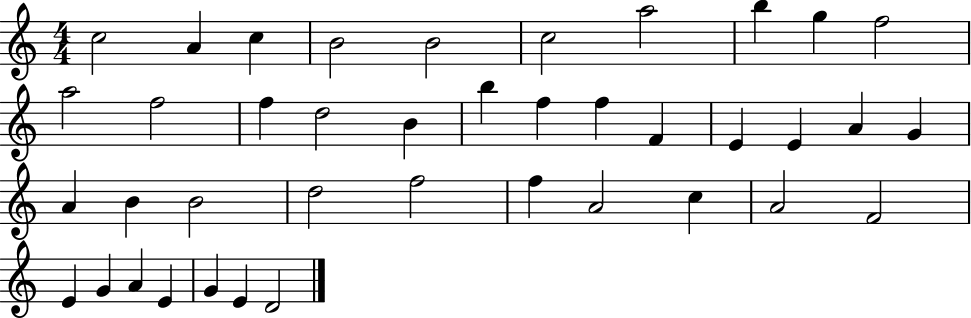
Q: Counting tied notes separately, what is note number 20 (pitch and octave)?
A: E4